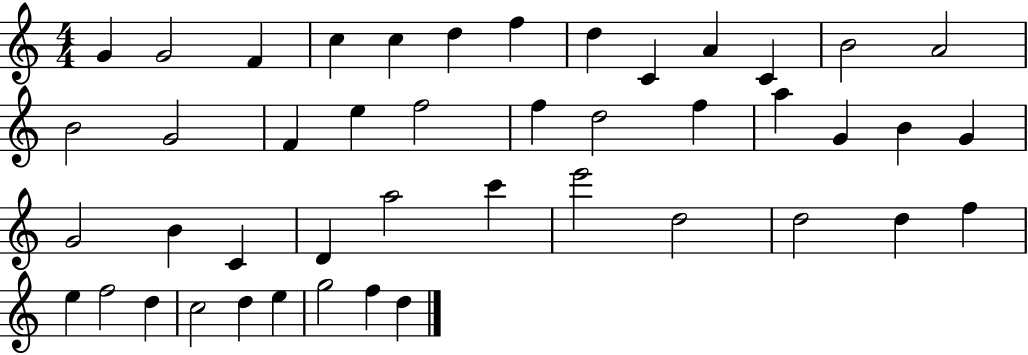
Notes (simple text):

G4/q G4/h F4/q C5/q C5/q D5/q F5/q D5/q C4/q A4/q C4/q B4/h A4/h B4/h G4/h F4/q E5/q F5/h F5/q D5/h F5/q A5/q G4/q B4/q G4/q G4/h B4/q C4/q D4/q A5/h C6/q E6/h D5/h D5/h D5/q F5/q E5/q F5/h D5/q C5/h D5/q E5/q G5/h F5/q D5/q